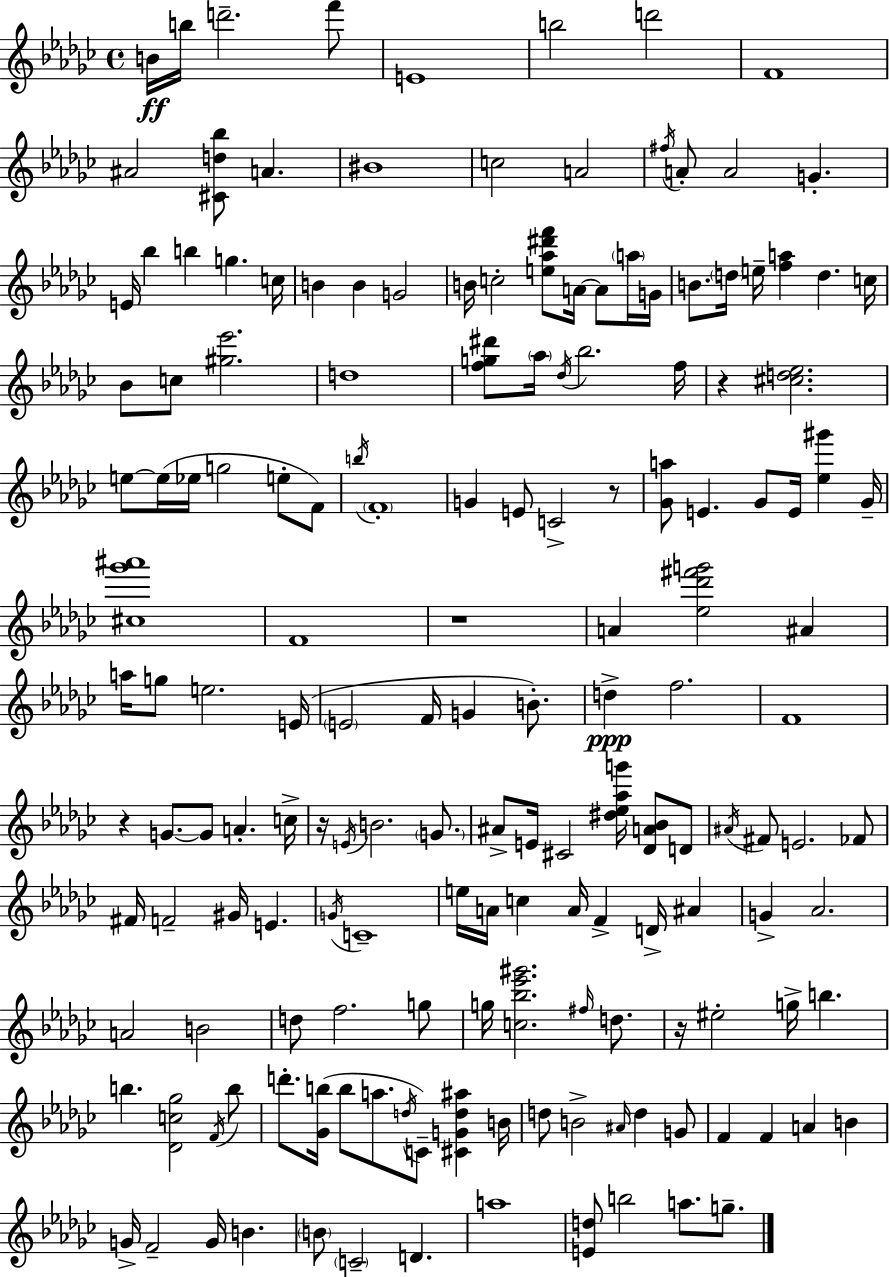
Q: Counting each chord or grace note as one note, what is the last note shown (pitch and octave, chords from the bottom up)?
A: G5